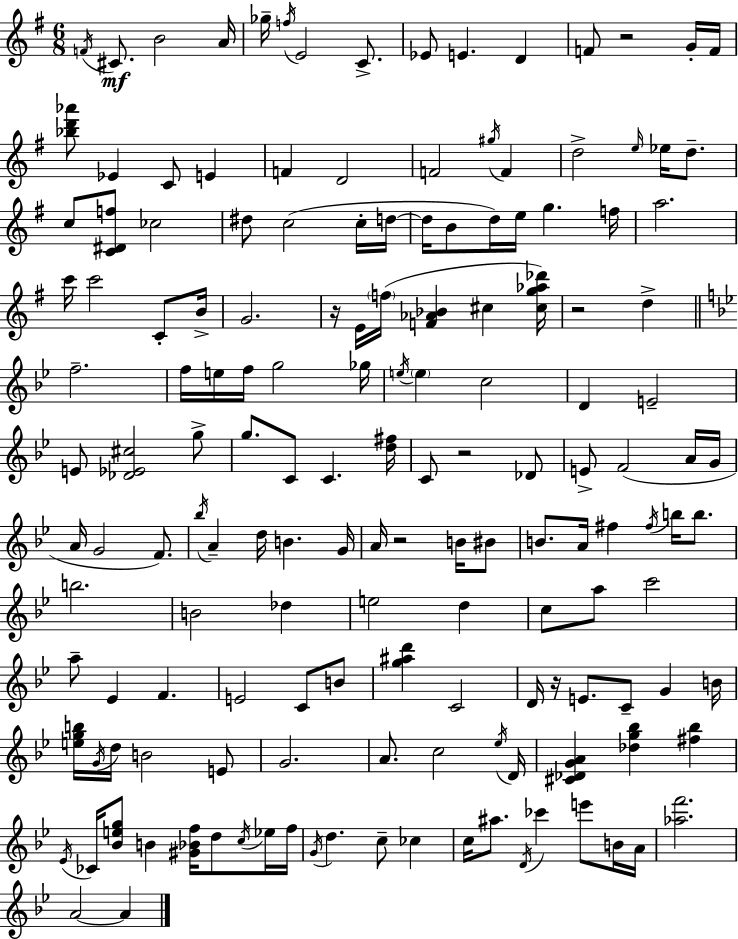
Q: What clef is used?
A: treble